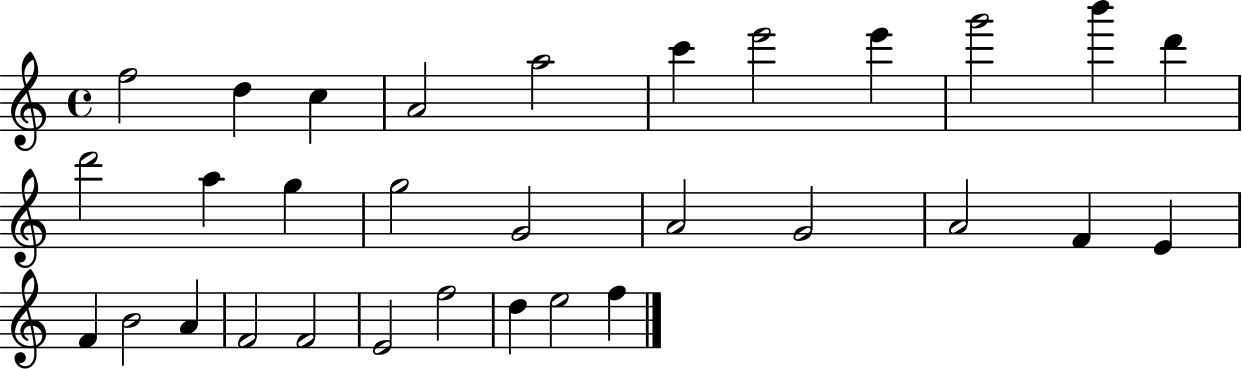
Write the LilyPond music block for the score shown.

{
  \clef treble
  \time 4/4
  \defaultTimeSignature
  \key c \major
  f''2 d''4 c''4 | a'2 a''2 | c'''4 e'''2 e'''4 | g'''2 b'''4 d'''4 | \break d'''2 a''4 g''4 | g''2 g'2 | a'2 g'2 | a'2 f'4 e'4 | \break f'4 b'2 a'4 | f'2 f'2 | e'2 f''2 | d''4 e''2 f''4 | \break \bar "|."
}